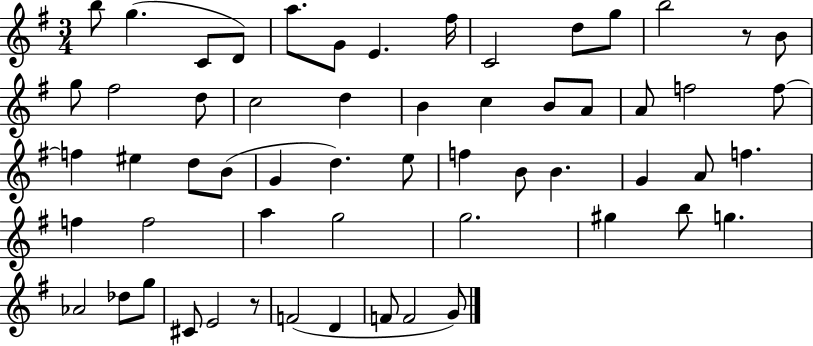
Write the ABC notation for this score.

X:1
T:
M:3/4
L:1/8
K:G
b (g3 C D) | a3/2 G E3 f/2 | C4 d g | b4 z B |
g f4 d | c4 d2 | B2 c2 B A | A =f4 =f- |
=f2 ^e2 d (B | G2 d3) e | =f2 B B3 | G2 A =f3 |
=f2 =f4 | a2 g4 | g6 | ^g2 b =g3 |
_A4 _d g | ^C E4 z | (=F4 D2 | =F =F4 G) |]